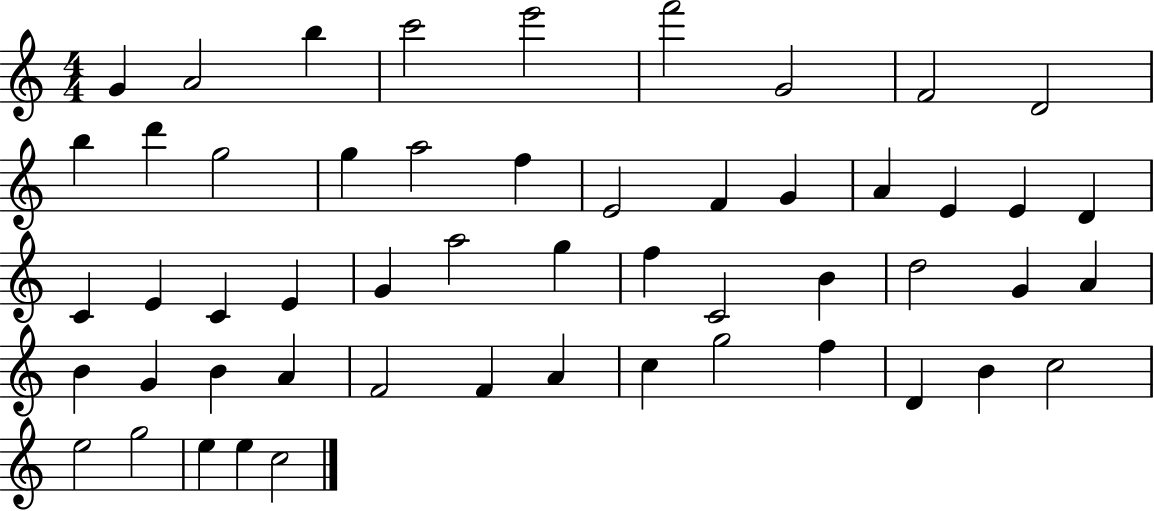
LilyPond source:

{
  \clef treble
  \numericTimeSignature
  \time 4/4
  \key c \major
  g'4 a'2 b''4 | c'''2 e'''2 | f'''2 g'2 | f'2 d'2 | \break b''4 d'''4 g''2 | g''4 a''2 f''4 | e'2 f'4 g'4 | a'4 e'4 e'4 d'4 | \break c'4 e'4 c'4 e'4 | g'4 a''2 g''4 | f''4 c'2 b'4 | d''2 g'4 a'4 | \break b'4 g'4 b'4 a'4 | f'2 f'4 a'4 | c''4 g''2 f''4 | d'4 b'4 c''2 | \break e''2 g''2 | e''4 e''4 c''2 | \bar "|."
}